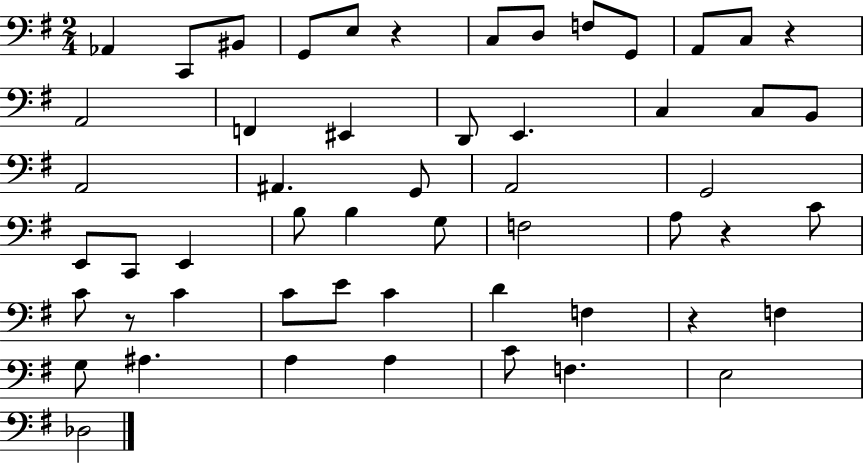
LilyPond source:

{
  \clef bass
  \numericTimeSignature
  \time 2/4
  \key g \major
  aes,4 c,8 bis,8 | g,8 e8 r4 | c8 d8 f8 g,8 | a,8 c8 r4 | \break a,2 | f,4 eis,4 | d,8 e,4. | c4 c8 b,8 | \break a,2 | ais,4. g,8 | a,2 | g,2 | \break e,8 c,8 e,4 | b8 b4 g8 | f2 | a8 r4 c'8 | \break c'8 r8 c'4 | c'8 e'8 c'4 | d'4 f4 | r4 f4 | \break g8 ais4. | a4 a4 | c'8 f4. | e2 | \break des2 | \bar "|."
}